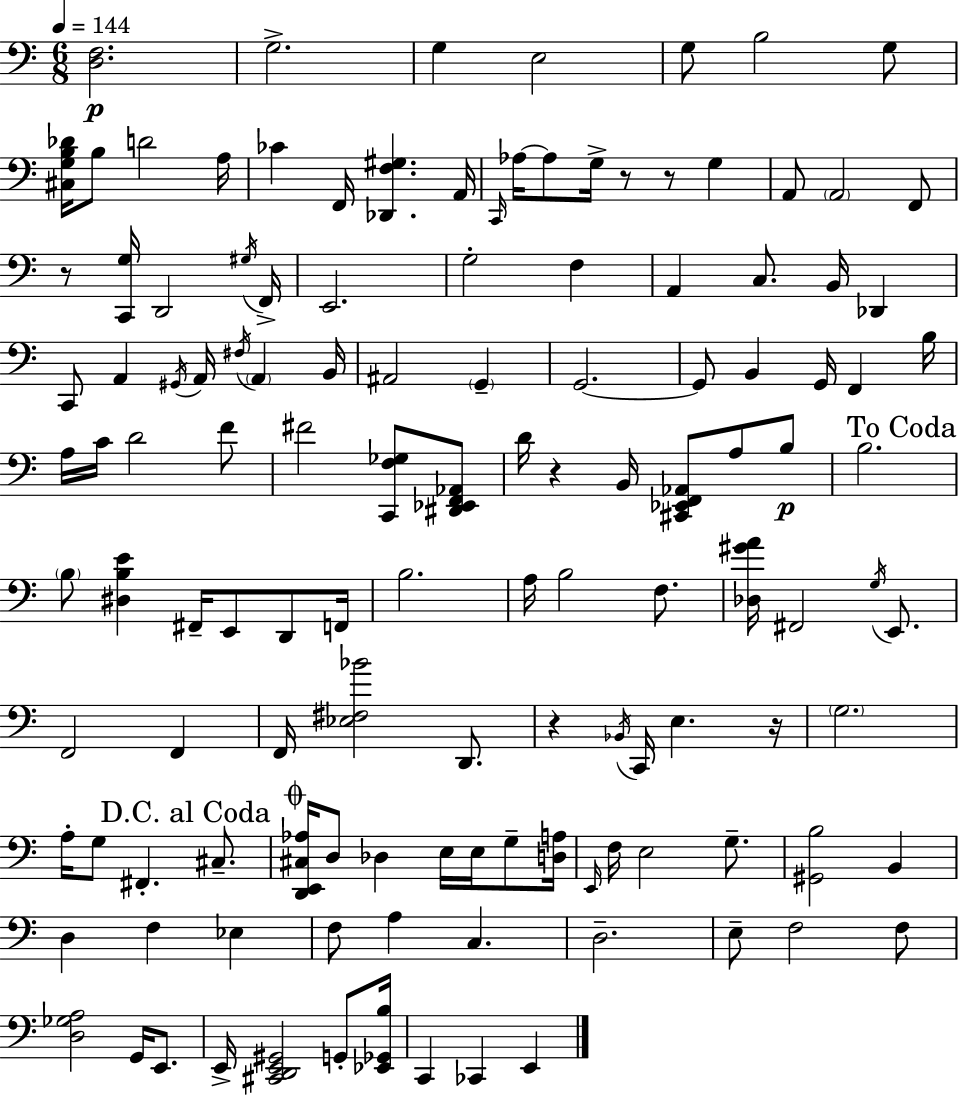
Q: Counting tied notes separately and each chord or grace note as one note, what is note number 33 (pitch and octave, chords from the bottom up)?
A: B2